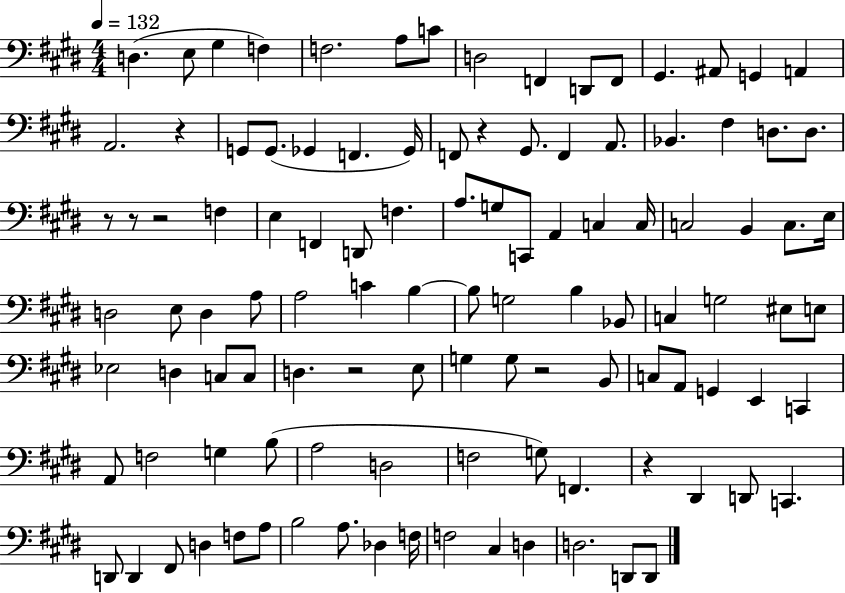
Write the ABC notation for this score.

X:1
T:
M:4/4
L:1/8
Q:1/4=132
K:E clef=bass
(=D,3 E, G,2 =F,2) | =F,6 A, =C | =D,4 =F,,2 =D,, =F,, | G,,3 ^A,, =G,,2 =A,,2 |
A,,6 z2 | =G,, (=G,,3/2 _G,,2 =F,,3 _G,,/2) | =F,, z2 G,,3/2 =F,,2 A,,3/2 | _B,,3 F,2 =D,3/2 =D,3/2 |
z z z4 =F,2 | E,2 =F,,2 =D,, =F,3 | A,3/2 =G, =C,, A,,2 =C,2 =C,/2 | =C,4 B,,2 =C,3/2 E,/2 |
=D,4 E, =D,2 A, | A,4 =C2 B,2- | B, =G,4 B,2 _B,, | =C,2 =G,4 ^E, =E, |
_E,4 =D,2 =C, =C, | =D,3 z4 E, | =G,2 =G, z4 B,, | =C, A,, =G,,2 E,,2 =C,,2 |
A,, =F,4 =G,2 (B, | A,4 =D,4 | =F,4 =G,) =F,,3 | z2 D,,2 =D,, =C,,3 |
=D,, =D,,2 F,, =D,2 =F, A, | B,4 A,3/2 _D,2 =F,/2 | =F,4 C,2 =D,2 | =D,6 =D,, =D,, |]